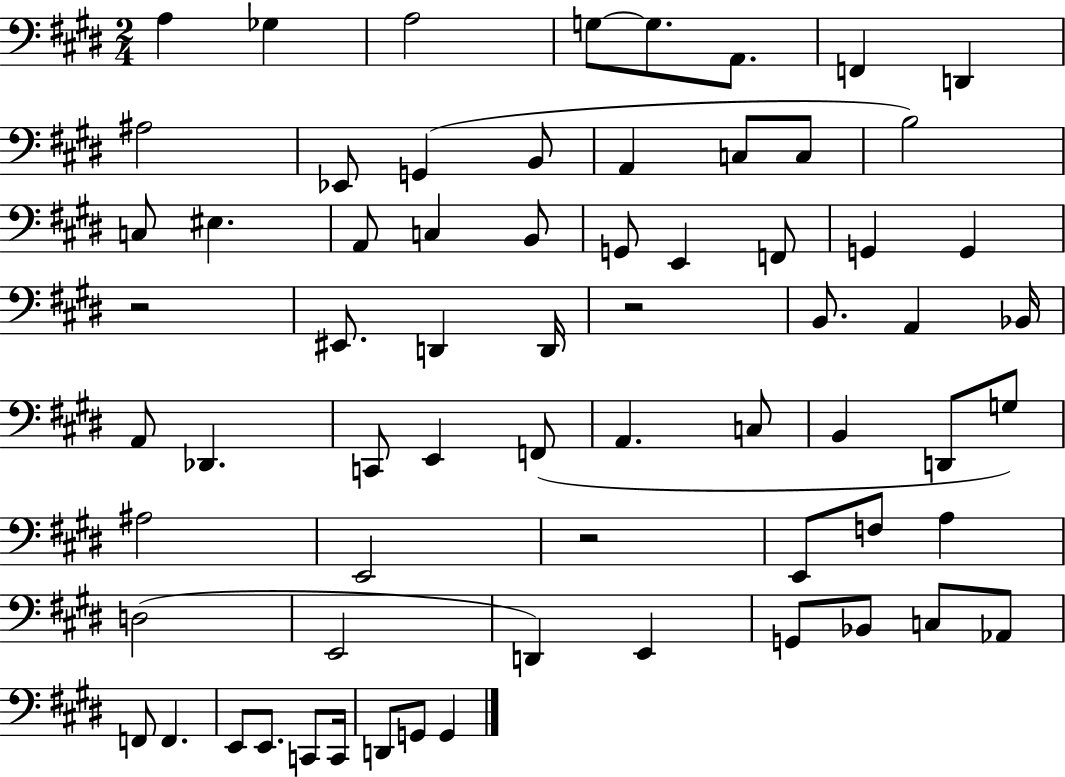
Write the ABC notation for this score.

X:1
T:
M:2/4
L:1/8
K:E clef=bass
A,2 _G,2 | A,4 | =G,- =G,3/2 A,,3/2 | =F,,2 =D,,2 |
^A,4 | _E,, (=G,,2 B,, | A,,2 =C, =C, | B,4) |
=C, ^E,3 | A,, =C,2 B,, | =G,, E,,2 =F,, | =G,,2 =G,,2 |
z4 | ^E,,3/2 =D,,2 =D,,/2 | z4 | B,,3/2 A,,2 _B,,/2 |
A,, _D,,3 | =C,, E,,2 (=F,, | A,,3 =C, | B,,2 =D,, =G,) |
^A,4 | E,,4 | z4 | E,, =F, A,2 |
(=D,4 | E,,4 | =D,,2) E,,2 | =G,, _B,, =C, _A,, |
=F,, =F,,3 | E,, E,,3/2 =C,, =C,,/2 | =D,, =G,, =G,,2 |]